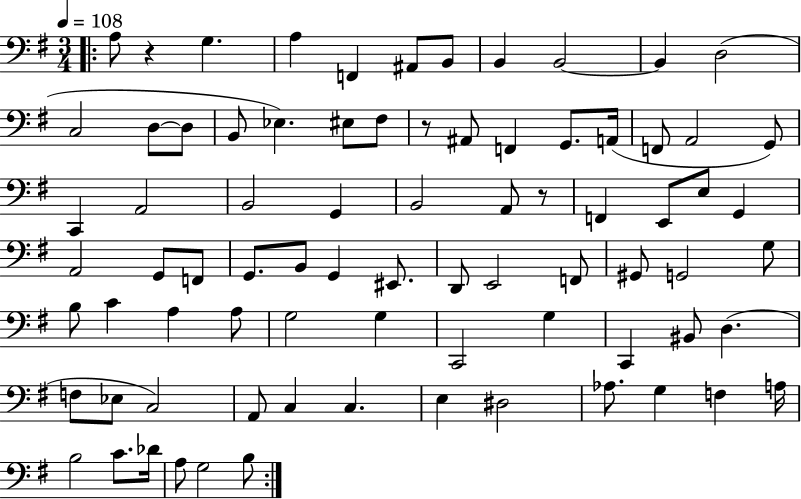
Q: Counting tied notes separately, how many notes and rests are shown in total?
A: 79